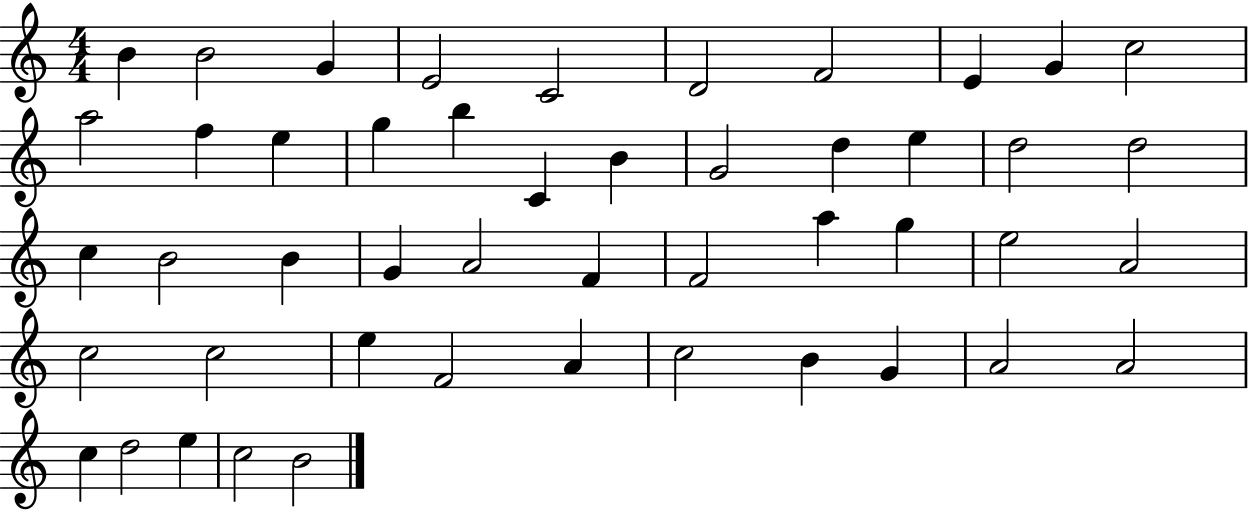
X:1
T:
M:4/4
L:1/8
K:C
B2 B4 G2 | E4 C4 | D4 F4 | E2 G2 c4 |
a4 f2 e2 | g2 b2 C2 B2 | G4 d2 e2 | d4 d4 |
c2 B4 B2 | G2 A4 F2 | F4 a2 g2 | e4 A4 |
c4 c4 | e2 F4 A2 | c4 B2 G2 | A4 A4 |
c2 d4 e2 | c4 B4 |]